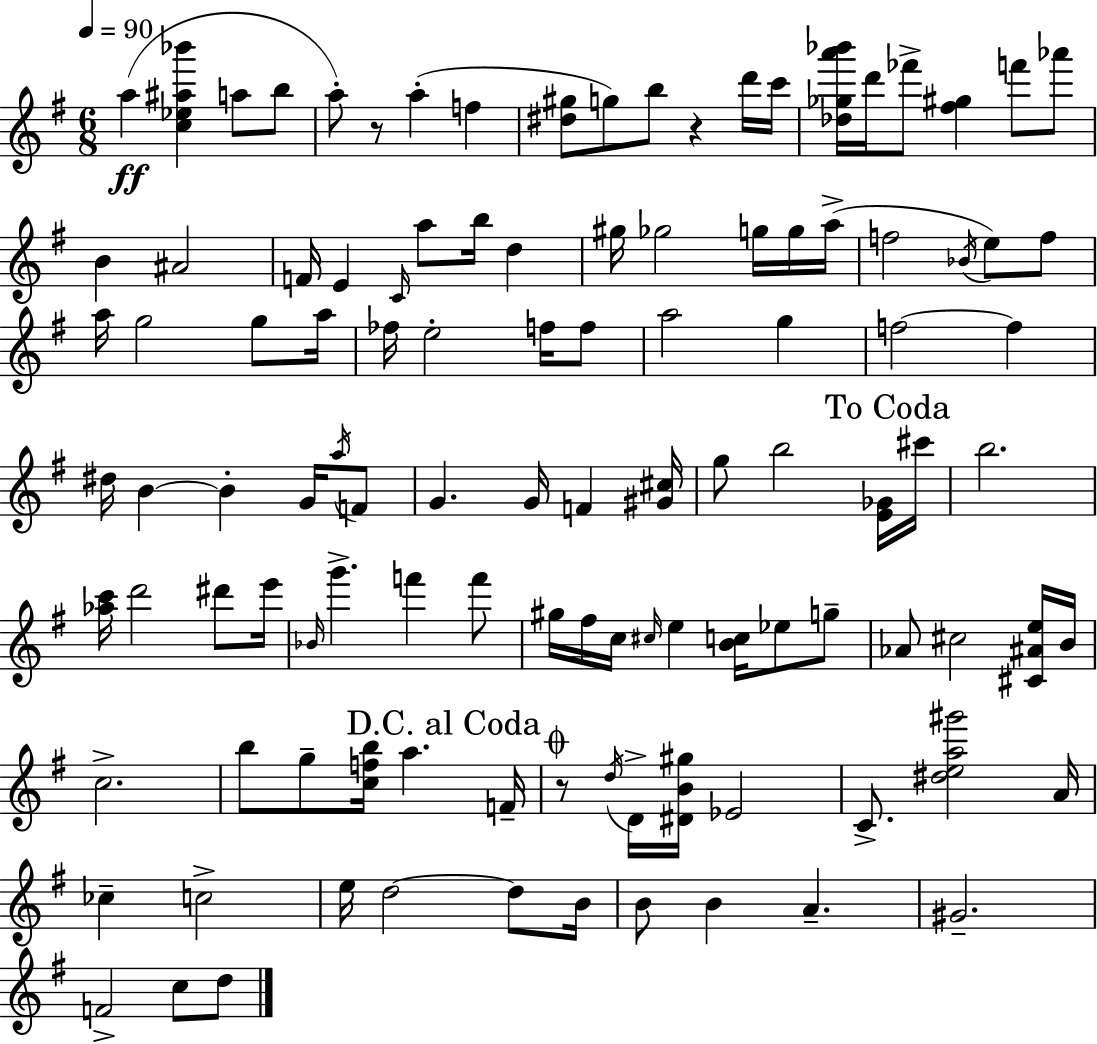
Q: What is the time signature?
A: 6/8